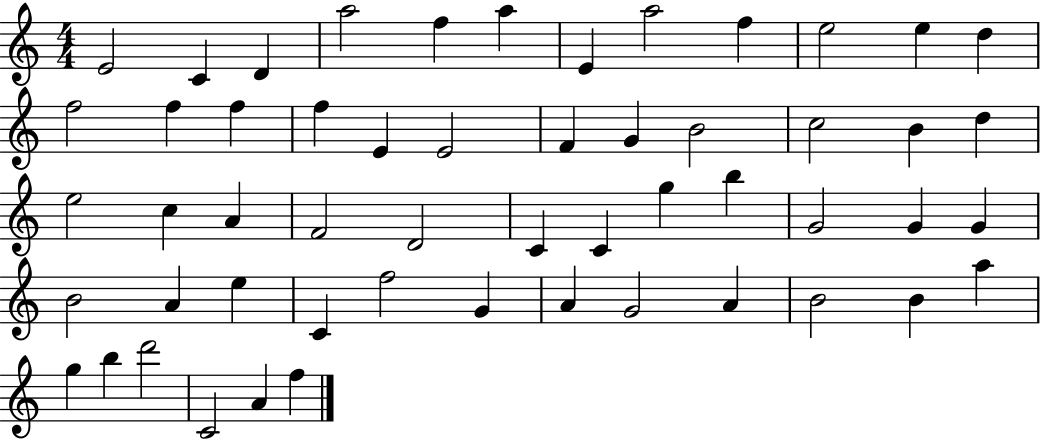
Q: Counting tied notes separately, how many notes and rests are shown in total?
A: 54